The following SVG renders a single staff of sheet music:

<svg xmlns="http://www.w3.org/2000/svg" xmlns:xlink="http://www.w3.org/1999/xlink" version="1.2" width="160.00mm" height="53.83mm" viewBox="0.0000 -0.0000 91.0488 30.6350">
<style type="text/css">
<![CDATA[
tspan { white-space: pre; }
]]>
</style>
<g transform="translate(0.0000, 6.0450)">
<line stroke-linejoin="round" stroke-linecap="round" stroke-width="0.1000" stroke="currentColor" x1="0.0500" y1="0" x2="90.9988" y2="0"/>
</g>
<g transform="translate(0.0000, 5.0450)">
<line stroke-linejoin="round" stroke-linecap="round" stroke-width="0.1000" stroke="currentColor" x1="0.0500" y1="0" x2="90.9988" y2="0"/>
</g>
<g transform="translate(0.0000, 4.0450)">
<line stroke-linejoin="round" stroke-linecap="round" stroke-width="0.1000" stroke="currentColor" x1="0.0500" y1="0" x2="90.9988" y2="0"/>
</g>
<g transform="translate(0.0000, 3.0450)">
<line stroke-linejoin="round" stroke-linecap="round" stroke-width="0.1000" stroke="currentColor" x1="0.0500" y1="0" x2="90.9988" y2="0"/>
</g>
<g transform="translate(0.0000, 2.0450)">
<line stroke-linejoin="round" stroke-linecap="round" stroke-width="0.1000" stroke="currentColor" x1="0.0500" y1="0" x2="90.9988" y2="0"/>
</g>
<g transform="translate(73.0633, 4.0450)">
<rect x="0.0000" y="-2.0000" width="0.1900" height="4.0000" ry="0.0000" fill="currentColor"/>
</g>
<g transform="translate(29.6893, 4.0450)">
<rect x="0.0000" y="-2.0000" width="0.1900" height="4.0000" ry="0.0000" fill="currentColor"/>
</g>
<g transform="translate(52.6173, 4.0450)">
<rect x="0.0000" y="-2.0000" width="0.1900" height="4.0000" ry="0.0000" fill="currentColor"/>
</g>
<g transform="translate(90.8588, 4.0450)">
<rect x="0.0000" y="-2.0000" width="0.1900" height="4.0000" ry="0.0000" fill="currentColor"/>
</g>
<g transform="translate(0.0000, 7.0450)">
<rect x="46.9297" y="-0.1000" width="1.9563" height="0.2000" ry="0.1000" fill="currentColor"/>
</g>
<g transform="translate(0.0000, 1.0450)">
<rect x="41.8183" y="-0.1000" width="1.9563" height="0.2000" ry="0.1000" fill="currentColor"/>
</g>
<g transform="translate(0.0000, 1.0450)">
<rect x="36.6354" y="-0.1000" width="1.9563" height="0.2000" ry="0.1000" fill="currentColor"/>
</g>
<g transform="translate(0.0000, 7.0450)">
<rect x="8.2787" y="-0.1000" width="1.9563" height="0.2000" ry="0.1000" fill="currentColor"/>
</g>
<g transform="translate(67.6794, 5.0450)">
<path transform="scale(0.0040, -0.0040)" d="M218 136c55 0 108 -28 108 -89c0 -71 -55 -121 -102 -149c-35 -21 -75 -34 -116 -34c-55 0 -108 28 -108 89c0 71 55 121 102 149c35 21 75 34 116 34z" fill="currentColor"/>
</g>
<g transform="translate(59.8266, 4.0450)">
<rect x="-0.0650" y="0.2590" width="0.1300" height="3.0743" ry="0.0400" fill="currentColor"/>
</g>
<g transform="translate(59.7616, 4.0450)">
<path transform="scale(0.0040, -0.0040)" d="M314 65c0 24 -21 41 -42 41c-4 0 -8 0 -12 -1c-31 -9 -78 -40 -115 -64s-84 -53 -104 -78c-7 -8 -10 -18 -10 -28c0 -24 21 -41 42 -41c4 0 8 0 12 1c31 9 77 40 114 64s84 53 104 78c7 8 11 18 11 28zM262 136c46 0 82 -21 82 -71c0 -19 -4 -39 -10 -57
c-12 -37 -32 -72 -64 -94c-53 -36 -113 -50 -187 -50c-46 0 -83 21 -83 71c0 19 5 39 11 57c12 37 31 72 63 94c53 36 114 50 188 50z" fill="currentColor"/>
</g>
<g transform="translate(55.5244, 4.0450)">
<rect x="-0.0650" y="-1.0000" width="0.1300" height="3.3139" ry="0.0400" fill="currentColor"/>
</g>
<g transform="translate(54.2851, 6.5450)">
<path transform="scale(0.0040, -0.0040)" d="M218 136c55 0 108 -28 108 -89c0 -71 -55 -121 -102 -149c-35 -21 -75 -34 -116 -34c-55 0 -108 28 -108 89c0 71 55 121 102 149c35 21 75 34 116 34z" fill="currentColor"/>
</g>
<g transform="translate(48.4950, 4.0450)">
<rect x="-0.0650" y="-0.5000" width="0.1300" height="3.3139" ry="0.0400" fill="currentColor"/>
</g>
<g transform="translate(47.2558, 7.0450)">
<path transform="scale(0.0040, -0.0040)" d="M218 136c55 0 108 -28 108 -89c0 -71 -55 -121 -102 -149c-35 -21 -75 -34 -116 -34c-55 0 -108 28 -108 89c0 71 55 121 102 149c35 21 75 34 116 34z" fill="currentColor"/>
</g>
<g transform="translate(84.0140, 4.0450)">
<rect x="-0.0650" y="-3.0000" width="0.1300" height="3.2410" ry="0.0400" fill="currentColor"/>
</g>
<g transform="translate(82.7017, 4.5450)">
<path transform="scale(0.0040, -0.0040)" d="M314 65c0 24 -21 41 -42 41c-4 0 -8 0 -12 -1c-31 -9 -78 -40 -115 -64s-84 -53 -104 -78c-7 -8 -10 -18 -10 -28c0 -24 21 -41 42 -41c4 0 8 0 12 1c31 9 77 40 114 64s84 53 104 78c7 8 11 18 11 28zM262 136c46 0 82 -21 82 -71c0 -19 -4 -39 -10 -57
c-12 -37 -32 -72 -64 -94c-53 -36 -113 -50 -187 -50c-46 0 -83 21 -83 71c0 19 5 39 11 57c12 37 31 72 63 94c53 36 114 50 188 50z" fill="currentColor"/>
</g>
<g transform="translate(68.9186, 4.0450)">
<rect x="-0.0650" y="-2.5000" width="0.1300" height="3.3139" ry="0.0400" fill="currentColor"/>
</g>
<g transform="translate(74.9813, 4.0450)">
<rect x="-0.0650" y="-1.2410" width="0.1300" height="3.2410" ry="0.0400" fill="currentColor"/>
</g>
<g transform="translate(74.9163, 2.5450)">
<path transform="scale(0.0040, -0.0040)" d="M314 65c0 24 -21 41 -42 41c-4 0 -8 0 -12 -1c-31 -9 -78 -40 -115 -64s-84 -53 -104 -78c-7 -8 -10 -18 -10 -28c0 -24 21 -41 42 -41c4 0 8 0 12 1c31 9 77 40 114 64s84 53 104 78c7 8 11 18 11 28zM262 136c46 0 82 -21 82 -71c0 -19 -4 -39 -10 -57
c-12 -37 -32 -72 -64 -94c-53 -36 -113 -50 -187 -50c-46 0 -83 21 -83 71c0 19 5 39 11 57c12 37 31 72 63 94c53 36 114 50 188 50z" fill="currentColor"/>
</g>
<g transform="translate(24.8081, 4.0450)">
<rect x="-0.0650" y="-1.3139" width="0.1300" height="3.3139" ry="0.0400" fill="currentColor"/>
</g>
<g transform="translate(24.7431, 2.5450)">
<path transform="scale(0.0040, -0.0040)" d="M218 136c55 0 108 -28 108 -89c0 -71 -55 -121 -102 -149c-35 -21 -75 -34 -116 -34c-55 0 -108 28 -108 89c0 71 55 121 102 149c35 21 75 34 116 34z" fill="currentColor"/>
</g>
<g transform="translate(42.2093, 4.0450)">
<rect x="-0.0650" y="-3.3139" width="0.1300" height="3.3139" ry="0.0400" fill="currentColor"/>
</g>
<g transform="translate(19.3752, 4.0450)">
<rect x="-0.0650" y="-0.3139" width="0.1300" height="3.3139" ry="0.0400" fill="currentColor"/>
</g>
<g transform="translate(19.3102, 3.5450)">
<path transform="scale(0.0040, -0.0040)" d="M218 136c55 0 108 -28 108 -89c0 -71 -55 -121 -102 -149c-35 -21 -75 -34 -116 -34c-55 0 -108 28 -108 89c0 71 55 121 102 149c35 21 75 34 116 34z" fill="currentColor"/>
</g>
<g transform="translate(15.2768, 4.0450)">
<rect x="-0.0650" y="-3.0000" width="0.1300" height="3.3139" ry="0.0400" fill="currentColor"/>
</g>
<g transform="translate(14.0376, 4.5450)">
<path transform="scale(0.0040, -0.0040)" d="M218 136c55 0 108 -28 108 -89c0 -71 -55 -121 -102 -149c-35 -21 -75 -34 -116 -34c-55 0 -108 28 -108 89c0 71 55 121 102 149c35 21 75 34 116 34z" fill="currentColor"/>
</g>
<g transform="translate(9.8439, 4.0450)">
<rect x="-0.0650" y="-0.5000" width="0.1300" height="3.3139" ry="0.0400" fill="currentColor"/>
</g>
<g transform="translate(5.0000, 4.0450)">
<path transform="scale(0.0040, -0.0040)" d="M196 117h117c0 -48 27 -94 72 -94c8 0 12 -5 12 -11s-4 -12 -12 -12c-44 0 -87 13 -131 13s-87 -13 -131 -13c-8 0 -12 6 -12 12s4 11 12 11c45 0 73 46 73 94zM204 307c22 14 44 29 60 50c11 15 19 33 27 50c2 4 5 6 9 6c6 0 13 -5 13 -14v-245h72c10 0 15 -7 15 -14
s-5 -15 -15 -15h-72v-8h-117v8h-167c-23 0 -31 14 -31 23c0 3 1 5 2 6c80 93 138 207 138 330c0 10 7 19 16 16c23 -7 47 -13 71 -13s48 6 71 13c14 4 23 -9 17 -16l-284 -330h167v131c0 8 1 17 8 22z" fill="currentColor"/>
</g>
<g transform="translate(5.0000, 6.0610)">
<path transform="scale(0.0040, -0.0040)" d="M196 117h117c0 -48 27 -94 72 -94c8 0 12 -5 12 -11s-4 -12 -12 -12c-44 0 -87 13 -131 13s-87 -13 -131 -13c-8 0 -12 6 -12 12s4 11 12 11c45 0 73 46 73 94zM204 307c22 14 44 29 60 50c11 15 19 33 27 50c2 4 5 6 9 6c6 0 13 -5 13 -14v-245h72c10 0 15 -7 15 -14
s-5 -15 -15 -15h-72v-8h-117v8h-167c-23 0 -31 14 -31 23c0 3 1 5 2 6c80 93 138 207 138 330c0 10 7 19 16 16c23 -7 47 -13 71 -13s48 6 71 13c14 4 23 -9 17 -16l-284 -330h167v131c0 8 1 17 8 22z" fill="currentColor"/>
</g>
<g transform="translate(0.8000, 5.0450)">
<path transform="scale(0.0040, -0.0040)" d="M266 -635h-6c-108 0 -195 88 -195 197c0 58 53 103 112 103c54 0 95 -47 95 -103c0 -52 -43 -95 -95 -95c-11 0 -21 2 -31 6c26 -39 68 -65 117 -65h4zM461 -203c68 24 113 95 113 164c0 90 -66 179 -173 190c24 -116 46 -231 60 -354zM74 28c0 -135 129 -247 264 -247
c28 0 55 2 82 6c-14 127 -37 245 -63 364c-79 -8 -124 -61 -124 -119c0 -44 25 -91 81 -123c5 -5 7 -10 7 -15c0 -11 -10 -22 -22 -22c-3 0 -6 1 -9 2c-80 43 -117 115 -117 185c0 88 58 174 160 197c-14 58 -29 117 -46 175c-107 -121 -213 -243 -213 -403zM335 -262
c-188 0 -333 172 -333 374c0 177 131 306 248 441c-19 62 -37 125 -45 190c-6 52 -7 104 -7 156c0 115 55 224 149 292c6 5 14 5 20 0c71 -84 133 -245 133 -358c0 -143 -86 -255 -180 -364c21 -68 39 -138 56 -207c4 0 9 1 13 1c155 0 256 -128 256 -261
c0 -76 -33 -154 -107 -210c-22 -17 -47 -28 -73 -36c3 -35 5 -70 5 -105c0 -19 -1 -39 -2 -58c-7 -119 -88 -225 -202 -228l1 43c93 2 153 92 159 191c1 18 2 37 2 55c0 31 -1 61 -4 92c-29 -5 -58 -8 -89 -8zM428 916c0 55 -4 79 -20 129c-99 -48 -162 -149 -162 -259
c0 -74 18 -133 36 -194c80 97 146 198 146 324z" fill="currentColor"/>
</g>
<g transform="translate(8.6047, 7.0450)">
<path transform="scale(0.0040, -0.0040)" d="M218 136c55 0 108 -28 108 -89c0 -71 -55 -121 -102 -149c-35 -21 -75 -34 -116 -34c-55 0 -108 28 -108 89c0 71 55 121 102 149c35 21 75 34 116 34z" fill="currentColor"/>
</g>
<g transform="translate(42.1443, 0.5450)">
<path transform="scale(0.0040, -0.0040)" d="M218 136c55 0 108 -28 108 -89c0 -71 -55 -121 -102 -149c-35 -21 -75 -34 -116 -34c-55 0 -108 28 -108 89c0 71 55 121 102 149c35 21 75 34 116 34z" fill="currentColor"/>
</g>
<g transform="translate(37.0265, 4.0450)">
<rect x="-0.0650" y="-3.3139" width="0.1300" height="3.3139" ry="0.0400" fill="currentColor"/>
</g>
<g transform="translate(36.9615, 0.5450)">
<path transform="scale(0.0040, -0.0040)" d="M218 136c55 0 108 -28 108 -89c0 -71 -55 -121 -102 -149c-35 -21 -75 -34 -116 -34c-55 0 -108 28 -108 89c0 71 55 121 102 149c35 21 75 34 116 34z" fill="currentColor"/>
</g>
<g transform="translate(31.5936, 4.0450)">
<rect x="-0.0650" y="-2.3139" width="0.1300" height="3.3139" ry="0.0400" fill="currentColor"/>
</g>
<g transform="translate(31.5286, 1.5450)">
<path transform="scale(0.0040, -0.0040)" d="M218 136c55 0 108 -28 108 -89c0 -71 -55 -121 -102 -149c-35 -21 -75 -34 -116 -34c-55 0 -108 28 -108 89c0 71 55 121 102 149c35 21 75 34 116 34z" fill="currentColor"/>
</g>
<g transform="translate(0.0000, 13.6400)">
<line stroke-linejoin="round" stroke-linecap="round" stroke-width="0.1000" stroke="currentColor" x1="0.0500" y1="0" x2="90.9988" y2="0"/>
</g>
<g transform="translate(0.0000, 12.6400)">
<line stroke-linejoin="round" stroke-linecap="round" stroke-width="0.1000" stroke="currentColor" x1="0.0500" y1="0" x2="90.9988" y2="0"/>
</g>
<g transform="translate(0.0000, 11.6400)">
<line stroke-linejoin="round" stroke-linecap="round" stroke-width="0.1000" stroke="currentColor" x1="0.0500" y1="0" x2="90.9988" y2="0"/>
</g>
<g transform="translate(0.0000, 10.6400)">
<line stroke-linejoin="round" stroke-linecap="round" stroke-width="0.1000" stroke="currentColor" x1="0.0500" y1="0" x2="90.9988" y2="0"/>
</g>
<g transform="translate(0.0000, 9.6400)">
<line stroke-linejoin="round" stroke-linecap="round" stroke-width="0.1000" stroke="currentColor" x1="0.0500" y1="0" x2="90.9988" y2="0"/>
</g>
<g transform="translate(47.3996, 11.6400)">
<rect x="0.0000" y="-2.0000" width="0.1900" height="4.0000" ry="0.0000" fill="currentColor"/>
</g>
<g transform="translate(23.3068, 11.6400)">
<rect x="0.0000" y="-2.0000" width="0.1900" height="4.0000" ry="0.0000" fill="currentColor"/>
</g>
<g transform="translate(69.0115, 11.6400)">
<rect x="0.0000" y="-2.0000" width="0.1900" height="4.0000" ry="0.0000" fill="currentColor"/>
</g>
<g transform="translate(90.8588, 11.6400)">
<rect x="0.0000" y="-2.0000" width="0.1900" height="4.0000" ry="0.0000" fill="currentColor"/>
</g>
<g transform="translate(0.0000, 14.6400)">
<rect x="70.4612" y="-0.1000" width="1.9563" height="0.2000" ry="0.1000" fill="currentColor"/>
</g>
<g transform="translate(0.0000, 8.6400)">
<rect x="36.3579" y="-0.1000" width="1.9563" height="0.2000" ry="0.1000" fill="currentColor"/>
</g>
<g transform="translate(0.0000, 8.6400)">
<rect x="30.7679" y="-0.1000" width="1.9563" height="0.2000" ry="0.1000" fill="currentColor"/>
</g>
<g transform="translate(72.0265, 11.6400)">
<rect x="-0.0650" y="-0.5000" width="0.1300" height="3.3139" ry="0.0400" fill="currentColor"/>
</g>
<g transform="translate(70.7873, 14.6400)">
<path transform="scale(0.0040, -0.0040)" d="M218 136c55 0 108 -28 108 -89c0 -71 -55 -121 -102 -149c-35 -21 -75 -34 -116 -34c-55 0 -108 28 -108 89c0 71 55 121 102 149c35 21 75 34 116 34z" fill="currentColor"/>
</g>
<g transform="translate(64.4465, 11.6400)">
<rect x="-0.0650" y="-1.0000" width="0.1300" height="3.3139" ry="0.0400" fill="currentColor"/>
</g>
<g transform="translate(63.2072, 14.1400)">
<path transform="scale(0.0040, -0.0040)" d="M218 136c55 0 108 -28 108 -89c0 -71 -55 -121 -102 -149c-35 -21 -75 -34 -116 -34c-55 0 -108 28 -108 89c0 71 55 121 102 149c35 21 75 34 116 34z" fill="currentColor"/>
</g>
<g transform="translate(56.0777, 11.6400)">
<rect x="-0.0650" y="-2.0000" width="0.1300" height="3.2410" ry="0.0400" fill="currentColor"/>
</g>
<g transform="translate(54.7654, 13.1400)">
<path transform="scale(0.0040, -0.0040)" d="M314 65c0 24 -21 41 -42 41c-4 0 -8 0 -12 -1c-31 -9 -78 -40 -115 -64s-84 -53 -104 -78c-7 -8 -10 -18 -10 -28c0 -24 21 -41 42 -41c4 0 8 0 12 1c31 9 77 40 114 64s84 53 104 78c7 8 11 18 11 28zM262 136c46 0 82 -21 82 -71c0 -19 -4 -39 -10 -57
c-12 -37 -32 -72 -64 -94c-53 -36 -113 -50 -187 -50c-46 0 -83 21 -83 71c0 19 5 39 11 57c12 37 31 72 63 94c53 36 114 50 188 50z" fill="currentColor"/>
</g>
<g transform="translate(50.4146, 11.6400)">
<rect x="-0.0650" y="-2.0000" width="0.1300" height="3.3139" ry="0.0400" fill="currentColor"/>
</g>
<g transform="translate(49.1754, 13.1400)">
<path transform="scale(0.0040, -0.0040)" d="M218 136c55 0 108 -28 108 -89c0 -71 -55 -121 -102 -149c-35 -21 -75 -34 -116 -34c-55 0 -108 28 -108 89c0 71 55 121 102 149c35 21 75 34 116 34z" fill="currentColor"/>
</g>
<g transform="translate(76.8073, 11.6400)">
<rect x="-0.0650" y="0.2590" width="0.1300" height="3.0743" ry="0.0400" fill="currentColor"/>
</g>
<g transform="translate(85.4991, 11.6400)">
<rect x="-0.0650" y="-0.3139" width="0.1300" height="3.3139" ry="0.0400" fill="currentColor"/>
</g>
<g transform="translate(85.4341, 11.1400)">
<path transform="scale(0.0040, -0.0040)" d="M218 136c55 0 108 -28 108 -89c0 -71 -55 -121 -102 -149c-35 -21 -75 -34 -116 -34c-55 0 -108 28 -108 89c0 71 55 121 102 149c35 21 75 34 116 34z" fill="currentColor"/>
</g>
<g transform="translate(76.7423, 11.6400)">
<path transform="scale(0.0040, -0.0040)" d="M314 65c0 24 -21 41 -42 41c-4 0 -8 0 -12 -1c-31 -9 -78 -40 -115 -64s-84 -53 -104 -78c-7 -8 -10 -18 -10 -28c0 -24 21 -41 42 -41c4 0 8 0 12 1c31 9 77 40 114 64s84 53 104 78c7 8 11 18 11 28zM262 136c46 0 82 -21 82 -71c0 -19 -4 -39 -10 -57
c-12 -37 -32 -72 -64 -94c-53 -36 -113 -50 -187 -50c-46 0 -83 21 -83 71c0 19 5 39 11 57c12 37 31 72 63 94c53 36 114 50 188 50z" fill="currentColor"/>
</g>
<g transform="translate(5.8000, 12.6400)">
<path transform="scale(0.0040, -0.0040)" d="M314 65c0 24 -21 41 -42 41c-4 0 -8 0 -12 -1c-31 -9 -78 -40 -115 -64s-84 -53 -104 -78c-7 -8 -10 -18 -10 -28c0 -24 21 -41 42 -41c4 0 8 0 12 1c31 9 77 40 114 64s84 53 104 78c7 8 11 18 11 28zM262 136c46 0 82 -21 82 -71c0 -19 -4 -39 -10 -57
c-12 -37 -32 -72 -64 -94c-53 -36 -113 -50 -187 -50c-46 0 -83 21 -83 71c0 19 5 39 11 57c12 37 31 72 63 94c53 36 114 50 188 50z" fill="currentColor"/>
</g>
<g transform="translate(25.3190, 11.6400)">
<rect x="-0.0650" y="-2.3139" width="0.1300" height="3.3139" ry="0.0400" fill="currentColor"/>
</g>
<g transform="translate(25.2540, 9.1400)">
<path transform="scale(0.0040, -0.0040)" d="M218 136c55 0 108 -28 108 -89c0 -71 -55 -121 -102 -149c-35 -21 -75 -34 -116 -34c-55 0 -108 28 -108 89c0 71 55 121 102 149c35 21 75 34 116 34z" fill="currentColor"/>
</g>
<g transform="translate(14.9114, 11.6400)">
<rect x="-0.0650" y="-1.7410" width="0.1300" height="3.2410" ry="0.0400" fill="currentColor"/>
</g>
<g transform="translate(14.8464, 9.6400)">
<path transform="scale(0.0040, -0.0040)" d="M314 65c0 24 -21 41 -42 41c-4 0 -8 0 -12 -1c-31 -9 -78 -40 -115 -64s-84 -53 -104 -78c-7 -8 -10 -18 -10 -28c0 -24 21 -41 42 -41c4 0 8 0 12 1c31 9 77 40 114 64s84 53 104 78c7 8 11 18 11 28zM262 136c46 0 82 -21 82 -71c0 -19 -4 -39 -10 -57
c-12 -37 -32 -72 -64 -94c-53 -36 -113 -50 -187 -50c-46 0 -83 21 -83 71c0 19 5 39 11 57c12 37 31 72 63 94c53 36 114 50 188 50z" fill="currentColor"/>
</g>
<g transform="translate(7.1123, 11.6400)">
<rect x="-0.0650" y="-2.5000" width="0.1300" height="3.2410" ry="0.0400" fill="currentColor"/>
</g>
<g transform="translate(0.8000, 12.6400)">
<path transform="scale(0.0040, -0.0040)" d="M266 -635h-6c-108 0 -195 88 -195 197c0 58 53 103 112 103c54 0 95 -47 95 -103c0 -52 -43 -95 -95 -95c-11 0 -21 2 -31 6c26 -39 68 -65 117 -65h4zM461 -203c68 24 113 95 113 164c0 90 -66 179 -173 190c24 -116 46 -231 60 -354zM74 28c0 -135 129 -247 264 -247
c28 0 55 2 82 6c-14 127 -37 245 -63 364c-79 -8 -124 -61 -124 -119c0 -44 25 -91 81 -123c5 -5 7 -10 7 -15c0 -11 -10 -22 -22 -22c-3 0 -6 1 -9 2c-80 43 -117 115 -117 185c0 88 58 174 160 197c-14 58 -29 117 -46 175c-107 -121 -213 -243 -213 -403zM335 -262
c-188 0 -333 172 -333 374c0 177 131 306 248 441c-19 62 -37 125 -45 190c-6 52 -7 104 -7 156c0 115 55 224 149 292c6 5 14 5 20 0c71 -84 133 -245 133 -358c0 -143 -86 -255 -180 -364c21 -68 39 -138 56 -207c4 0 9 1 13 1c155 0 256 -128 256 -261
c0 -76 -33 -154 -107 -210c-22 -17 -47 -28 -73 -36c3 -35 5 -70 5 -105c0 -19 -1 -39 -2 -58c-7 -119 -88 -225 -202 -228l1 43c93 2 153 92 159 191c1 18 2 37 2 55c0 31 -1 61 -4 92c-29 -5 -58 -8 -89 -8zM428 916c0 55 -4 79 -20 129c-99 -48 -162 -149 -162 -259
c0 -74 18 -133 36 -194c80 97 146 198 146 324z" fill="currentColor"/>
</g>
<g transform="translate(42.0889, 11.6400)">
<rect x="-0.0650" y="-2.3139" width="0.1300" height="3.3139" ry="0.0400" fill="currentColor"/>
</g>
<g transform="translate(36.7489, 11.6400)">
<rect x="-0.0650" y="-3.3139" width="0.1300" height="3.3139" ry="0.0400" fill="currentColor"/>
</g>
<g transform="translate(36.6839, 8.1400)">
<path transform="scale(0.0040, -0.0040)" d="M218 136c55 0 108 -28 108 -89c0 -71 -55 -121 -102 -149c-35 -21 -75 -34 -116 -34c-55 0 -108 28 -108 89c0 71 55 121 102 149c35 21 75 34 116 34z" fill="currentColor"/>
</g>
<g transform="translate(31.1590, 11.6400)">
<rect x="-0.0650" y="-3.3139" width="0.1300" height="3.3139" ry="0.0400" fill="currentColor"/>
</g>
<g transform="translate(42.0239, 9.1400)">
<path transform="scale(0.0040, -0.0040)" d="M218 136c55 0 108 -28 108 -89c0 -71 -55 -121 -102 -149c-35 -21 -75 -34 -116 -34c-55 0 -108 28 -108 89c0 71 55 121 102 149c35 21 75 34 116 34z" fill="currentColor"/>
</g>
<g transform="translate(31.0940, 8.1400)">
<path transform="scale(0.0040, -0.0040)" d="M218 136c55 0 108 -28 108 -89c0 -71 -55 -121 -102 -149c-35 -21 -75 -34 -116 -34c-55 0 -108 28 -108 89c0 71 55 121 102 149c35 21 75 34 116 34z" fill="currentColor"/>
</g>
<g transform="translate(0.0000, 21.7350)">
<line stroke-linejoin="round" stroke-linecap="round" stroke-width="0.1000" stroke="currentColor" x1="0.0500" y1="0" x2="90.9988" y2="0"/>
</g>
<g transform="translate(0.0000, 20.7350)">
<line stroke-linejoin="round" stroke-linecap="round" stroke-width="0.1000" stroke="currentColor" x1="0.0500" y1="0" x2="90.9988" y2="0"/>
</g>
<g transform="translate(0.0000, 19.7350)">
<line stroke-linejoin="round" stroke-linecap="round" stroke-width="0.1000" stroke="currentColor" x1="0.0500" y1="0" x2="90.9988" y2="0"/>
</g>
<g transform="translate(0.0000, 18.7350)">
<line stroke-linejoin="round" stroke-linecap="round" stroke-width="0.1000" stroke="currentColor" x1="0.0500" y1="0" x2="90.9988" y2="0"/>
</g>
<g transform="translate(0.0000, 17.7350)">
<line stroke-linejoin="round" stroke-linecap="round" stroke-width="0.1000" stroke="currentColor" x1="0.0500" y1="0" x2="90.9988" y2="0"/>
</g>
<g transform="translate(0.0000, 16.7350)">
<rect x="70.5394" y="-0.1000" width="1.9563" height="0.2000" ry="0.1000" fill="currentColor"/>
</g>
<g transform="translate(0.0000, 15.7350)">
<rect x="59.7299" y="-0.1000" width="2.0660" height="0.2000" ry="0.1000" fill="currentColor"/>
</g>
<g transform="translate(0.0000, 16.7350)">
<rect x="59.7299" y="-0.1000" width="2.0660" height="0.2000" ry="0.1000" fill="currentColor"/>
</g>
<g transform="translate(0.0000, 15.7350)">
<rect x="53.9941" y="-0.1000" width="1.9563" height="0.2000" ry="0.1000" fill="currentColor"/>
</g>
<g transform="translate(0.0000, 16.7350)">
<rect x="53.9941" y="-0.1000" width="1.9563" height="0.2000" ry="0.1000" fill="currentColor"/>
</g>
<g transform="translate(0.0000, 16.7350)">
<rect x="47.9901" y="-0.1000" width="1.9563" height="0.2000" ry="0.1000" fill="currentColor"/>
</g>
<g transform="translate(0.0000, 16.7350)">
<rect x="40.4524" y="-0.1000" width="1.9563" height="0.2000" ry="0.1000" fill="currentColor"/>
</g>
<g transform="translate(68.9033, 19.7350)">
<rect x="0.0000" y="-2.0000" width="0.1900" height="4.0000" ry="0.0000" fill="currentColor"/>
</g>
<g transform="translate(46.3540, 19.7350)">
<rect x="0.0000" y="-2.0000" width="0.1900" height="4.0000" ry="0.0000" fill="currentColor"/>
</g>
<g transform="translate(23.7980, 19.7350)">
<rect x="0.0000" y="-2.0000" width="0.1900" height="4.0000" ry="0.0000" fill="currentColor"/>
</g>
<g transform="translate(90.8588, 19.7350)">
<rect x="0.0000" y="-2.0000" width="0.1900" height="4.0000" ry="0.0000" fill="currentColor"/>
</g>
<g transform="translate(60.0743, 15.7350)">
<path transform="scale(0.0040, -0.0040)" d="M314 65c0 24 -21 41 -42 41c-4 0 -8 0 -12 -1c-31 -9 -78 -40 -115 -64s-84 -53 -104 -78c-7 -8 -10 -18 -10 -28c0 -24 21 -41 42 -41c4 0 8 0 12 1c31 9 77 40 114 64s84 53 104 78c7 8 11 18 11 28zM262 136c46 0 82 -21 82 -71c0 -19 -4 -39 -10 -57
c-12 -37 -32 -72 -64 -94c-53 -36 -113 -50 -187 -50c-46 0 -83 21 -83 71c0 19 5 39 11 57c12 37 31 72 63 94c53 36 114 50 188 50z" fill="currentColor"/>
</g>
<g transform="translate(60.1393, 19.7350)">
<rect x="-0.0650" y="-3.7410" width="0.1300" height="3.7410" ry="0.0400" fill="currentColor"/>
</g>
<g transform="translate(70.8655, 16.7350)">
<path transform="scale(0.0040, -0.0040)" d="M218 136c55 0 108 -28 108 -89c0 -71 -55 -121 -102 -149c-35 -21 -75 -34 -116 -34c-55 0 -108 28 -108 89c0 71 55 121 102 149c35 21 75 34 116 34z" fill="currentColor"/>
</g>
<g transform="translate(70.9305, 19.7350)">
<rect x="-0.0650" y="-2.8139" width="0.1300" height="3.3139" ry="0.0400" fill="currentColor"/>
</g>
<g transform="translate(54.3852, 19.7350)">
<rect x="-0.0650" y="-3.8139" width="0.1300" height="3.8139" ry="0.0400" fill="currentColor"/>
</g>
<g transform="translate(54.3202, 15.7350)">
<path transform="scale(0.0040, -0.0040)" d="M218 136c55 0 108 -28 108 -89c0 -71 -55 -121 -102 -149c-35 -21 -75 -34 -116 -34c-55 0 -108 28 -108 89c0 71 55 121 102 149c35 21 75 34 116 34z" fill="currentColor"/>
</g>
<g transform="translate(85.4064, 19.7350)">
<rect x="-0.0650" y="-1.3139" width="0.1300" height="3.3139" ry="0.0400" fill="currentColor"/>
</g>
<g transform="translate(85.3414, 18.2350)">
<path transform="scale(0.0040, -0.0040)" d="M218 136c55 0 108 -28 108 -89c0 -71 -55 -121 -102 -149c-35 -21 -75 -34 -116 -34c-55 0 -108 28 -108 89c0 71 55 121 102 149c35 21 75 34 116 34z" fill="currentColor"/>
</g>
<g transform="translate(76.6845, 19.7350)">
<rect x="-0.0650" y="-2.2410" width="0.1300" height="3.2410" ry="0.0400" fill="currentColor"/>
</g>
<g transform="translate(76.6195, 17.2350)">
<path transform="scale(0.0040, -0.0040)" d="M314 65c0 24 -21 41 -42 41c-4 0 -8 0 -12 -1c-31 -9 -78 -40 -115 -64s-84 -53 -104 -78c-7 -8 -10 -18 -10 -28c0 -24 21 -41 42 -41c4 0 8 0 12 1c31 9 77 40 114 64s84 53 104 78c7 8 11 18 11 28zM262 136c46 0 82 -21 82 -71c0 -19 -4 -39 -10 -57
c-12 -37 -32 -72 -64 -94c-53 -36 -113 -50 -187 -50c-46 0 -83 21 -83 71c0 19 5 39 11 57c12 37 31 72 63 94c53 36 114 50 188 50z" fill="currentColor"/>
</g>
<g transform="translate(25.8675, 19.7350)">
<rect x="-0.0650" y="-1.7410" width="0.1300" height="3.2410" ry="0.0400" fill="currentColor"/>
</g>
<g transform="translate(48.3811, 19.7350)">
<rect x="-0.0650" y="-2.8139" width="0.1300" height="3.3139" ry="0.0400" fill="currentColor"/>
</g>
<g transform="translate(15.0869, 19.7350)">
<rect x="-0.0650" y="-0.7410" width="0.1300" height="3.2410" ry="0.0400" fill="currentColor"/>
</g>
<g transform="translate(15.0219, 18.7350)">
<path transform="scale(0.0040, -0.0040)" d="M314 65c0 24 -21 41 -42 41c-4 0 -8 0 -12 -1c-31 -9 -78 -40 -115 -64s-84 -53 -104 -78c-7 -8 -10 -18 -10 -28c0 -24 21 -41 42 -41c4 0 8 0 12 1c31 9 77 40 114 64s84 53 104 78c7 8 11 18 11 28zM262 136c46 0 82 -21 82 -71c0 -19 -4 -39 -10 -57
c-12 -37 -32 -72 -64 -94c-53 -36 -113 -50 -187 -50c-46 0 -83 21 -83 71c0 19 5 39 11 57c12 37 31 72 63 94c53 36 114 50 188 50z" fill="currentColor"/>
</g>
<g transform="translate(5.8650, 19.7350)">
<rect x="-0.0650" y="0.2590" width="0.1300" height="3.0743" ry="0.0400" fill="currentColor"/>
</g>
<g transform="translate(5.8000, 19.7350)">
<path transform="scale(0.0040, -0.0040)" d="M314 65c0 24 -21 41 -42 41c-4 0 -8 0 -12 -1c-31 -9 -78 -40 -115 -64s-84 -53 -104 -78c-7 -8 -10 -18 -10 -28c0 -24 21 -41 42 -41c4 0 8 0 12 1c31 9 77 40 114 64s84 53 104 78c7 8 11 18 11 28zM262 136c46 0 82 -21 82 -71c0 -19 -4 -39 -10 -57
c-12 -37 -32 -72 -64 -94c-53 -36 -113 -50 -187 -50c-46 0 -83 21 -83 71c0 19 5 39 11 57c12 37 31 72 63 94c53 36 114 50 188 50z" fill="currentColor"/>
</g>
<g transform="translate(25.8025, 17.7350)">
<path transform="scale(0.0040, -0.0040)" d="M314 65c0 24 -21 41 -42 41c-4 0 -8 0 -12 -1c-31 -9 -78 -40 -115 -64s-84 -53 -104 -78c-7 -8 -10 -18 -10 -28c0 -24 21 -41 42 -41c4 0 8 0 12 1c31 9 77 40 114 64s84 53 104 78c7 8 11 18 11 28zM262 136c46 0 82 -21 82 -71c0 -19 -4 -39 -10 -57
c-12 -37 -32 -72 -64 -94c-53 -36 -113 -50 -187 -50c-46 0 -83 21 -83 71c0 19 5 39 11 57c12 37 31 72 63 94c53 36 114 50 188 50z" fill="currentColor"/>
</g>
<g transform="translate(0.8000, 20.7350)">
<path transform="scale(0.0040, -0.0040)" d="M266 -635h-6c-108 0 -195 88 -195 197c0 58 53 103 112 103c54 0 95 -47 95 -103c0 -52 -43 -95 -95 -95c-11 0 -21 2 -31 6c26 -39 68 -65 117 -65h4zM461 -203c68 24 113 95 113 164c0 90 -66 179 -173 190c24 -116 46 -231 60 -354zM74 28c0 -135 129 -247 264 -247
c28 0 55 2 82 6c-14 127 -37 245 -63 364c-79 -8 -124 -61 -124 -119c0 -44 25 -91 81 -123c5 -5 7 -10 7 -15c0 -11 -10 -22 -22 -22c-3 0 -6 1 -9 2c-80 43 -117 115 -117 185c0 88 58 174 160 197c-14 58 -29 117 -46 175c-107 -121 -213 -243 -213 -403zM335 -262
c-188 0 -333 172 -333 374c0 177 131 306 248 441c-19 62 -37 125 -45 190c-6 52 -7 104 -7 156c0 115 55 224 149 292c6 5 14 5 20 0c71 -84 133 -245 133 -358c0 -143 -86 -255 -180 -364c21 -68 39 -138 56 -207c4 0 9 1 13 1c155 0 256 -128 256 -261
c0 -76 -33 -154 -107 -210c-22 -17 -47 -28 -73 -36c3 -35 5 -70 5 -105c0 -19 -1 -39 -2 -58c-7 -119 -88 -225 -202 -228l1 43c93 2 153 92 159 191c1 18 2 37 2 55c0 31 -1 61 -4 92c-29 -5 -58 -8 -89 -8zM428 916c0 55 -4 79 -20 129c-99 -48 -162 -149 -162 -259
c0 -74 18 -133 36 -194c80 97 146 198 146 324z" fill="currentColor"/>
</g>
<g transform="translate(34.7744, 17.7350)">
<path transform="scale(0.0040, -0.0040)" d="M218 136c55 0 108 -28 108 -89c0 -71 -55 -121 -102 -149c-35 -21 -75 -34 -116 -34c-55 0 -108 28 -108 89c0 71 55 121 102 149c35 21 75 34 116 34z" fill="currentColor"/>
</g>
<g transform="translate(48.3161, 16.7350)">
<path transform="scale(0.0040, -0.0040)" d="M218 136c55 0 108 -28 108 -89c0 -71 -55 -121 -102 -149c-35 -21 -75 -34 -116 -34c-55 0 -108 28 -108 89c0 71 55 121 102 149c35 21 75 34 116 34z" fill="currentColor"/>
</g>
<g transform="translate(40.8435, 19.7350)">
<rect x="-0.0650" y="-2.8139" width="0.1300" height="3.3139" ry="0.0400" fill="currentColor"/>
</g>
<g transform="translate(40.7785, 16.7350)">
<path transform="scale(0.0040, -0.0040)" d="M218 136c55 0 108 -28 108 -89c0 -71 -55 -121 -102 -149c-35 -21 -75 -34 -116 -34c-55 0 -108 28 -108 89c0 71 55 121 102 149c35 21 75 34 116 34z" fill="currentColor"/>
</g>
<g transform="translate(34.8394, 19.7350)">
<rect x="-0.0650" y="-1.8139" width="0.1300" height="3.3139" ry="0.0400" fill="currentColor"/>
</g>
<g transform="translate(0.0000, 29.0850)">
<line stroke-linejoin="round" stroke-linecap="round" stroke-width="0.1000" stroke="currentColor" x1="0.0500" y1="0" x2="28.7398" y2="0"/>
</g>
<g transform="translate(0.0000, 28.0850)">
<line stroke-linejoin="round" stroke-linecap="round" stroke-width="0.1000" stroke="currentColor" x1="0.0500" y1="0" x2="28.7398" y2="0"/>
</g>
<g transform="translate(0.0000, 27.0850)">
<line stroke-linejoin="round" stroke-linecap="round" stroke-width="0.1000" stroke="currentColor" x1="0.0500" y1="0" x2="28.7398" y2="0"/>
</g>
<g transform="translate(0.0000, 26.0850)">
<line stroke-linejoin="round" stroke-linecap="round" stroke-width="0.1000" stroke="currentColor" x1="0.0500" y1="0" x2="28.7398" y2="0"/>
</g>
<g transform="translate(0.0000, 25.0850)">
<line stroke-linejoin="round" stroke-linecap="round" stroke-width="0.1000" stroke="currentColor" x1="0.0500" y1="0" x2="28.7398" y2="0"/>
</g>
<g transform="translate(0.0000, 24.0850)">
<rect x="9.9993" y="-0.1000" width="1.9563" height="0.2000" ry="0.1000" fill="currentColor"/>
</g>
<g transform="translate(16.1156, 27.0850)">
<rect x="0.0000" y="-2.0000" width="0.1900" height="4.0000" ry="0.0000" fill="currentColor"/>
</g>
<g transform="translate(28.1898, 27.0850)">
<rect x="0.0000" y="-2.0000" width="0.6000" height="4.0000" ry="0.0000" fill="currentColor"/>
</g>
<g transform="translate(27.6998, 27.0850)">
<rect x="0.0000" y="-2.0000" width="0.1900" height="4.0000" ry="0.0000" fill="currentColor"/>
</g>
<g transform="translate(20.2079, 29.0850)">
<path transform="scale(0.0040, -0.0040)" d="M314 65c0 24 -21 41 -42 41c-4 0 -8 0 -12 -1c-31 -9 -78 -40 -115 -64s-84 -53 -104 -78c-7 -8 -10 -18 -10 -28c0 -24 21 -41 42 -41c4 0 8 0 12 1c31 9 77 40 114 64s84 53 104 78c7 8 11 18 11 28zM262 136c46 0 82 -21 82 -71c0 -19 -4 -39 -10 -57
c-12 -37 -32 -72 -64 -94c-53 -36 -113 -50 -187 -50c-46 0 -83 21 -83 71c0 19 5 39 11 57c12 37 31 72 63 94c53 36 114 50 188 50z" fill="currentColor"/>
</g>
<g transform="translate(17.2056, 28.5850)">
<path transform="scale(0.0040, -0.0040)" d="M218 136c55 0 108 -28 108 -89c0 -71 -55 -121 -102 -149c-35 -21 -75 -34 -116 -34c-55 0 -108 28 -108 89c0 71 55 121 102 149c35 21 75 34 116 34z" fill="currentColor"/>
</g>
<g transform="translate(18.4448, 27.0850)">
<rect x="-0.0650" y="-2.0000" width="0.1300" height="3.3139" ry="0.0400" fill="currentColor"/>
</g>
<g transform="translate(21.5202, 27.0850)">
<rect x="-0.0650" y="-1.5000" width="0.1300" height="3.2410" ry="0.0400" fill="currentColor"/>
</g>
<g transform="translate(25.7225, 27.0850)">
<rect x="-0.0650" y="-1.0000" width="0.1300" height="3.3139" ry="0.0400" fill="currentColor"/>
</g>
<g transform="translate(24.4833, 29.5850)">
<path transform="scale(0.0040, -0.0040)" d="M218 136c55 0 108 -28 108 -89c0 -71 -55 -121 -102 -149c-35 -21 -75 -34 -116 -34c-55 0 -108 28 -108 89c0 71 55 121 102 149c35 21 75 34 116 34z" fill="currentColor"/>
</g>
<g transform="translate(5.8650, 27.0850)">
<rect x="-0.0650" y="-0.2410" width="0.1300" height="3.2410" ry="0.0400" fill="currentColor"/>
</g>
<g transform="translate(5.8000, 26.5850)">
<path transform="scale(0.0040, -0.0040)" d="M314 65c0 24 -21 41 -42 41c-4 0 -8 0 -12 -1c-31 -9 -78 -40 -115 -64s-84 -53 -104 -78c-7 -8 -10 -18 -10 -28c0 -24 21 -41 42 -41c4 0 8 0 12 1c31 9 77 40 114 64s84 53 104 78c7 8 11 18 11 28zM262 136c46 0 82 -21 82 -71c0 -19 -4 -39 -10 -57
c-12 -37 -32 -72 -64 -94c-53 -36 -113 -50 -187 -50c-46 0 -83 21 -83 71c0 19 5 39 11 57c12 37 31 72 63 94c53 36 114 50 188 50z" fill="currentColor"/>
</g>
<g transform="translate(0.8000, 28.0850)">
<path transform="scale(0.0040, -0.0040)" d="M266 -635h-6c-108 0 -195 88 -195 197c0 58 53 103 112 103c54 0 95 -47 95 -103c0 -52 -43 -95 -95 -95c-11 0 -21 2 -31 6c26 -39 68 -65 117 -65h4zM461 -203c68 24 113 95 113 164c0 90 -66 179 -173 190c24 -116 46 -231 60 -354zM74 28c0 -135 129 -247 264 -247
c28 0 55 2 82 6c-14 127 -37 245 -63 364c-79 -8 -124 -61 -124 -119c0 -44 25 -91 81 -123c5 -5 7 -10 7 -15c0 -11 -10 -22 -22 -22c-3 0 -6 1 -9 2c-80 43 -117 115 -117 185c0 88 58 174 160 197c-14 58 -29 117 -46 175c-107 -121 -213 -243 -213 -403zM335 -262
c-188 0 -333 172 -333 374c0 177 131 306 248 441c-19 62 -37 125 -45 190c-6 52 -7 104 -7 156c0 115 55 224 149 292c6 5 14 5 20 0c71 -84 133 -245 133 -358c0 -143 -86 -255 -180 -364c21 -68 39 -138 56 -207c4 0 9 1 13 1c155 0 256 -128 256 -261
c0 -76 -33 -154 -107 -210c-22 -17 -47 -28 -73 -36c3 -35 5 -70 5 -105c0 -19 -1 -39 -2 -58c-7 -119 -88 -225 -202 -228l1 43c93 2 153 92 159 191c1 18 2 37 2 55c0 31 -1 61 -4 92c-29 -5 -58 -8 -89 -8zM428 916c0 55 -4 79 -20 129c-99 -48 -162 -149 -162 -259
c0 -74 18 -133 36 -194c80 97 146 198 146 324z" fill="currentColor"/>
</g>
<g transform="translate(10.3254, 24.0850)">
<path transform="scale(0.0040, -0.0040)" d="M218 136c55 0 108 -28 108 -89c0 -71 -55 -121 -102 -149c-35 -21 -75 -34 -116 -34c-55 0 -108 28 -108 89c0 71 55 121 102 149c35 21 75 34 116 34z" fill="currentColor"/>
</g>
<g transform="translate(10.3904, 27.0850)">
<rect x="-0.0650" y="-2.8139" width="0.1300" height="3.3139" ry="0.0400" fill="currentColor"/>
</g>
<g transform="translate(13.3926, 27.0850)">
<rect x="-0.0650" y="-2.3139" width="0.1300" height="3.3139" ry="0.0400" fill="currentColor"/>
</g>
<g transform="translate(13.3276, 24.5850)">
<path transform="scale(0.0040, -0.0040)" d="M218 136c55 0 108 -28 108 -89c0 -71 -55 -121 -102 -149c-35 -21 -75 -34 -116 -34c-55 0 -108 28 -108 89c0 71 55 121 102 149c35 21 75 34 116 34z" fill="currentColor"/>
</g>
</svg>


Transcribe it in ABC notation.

X:1
T:
M:4/4
L:1/8
K:C
C2 A2 c2 e2 | g2 b2 b2 C2 | D2 B4 G2 | e4 A4 |
G4 f4 | g2 b2 b2 g2 | F2 F4 D2 | C2 B4 c2 |
B4 d4 | f4 f2 a2 | a2 c'2 c'4 | a2 g4 e2 |
c4 a2 g2 | F2 E4 D2 |]